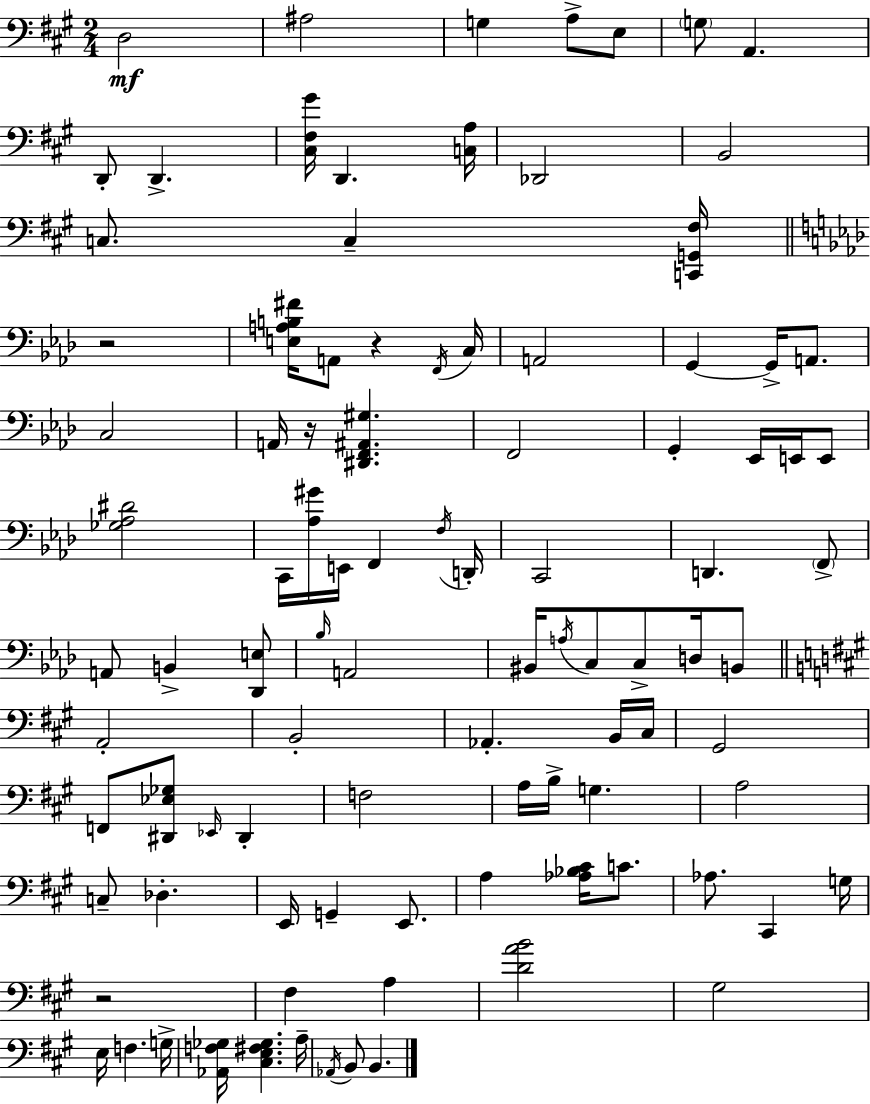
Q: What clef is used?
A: bass